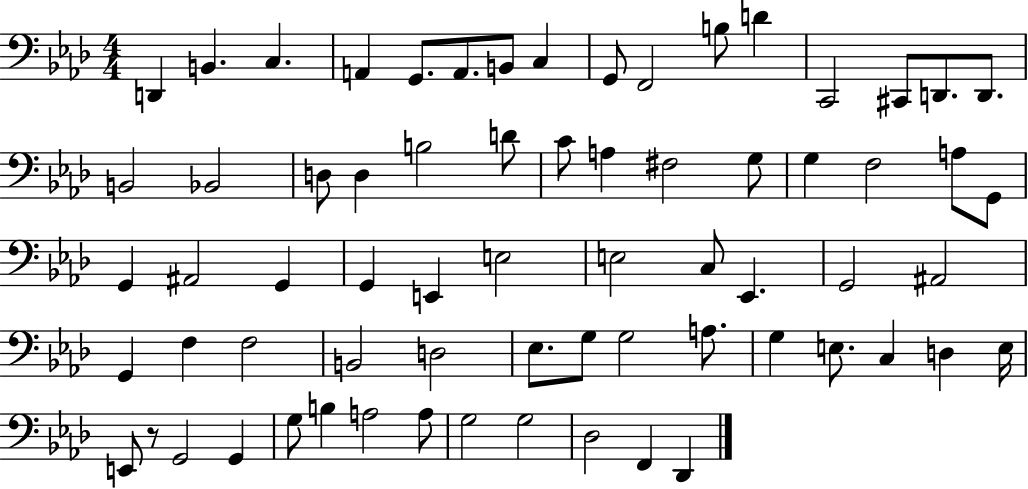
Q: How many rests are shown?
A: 1